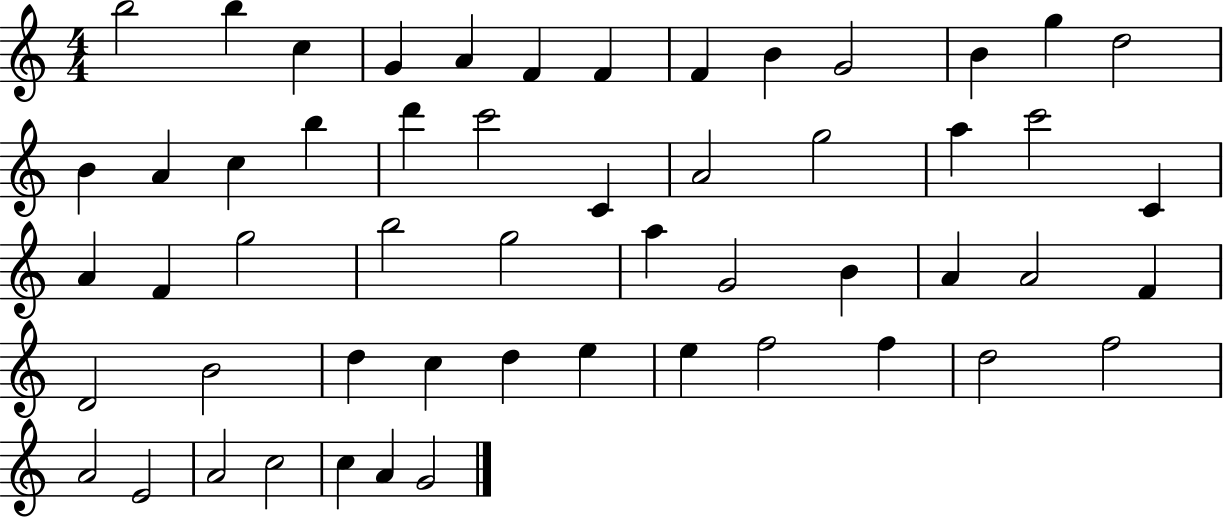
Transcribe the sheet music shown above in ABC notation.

X:1
T:
M:4/4
L:1/8
K:C
b4 b2 c2 | G2 A2 F2 F2 | F2 B2 G4 | B2 g2 d4 |
B2 A2 c2 b2 | d'2 c'4 C2 | A4 g4 | a2 c'4 C2 |
A2 F2 g4 | b4 g4 | a2 G4 B2 | A2 A4 F2 |
D4 B4 | d2 c2 d2 e2 | e2 f4 f2 | d4 f4 |
A4 E4 | A4 c4 | c2 A2 G4 |]